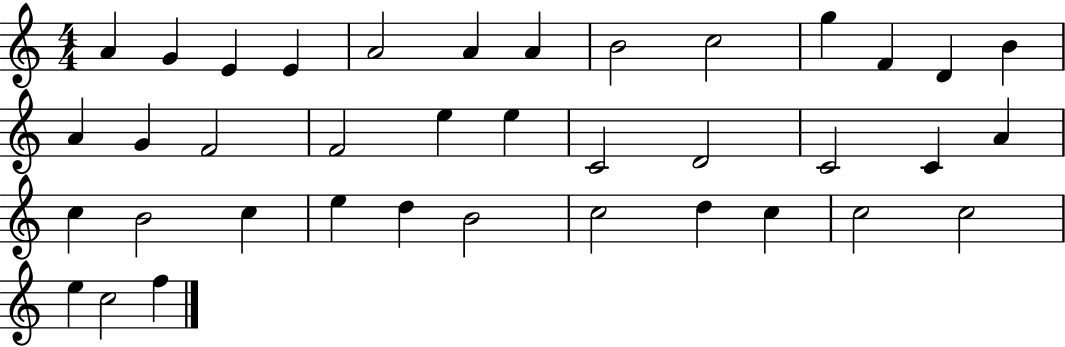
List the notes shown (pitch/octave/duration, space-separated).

A4/q G4/q E4/q E4/q A4/h A4/q A4/q B4/h C5/h G5/q F4/q D4/q B4/q A4/q G4/q F4/h F4/h E5/q E5/q C4/h D4/h C4/h C4/q A4/q C5/q B4/h C5/q E5/q D5/q B4/h C5/h D5/q C5/q C5/h C5/h E5/q C5/h F5/q